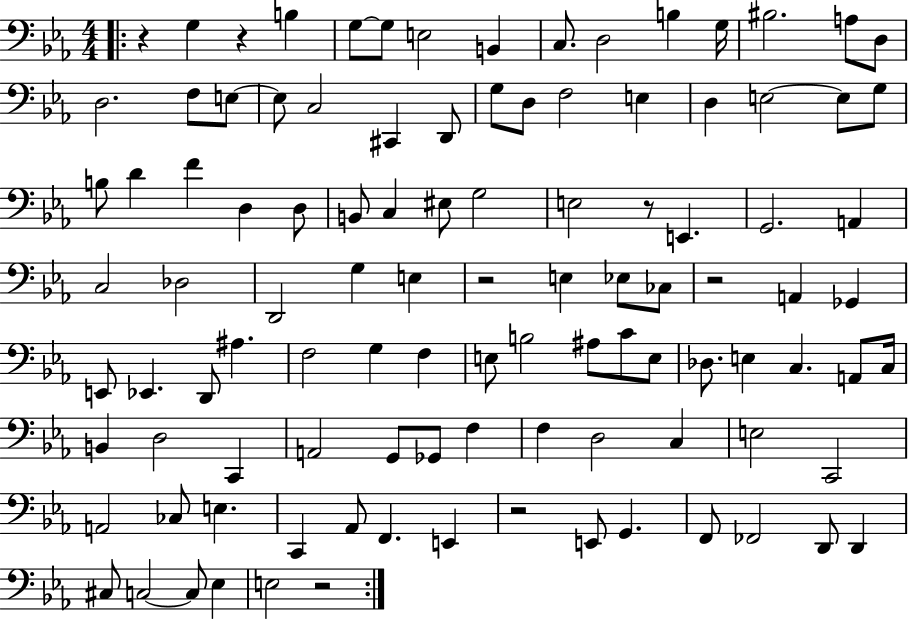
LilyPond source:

{
  \clef bass
  \numericTimeSignature
  \time 4/4
  \key ees \major
  \repeat volta 2 { \bar ".|:" r4 g4 r4 b4 | g8~ g8 e2 b,4 | c8. d2 b4 g16 | bis2. a8 d8 | \break d2. f8 e8~ | e8 c2 cis,4 d,8 | g8 d8 f2 e4 | d4 e2~ e8 g8 | \break b8 d'4 f'4 d4 d8 | b,8 c4 eis8 g2 | e2 r8 e,4. | g,2. a,4 | \break c2 des2 | d,2 g4 e4 | r2 e4 ees8 ces8 | r2 a,4 ges,4 | \break e,8 ees,4. d,8 ais4. | f2 g4 f4 | e8 b2 ais8 c'8 e8 | des8. e4 c4. a,8 c16 | \break b,4 d2 c,4 | a,2 g,8 ges,8 f4 | f4 d2 c4 | e2 c,2 | \break a,2 ces8 e4. | c,4 aes,8 f,4. e,4 | r2 e,8 g,4. | f,8 fes,2 d,8 d,4 | \break cis8 c2~ c8 ees4 | e2 r2 | }
}